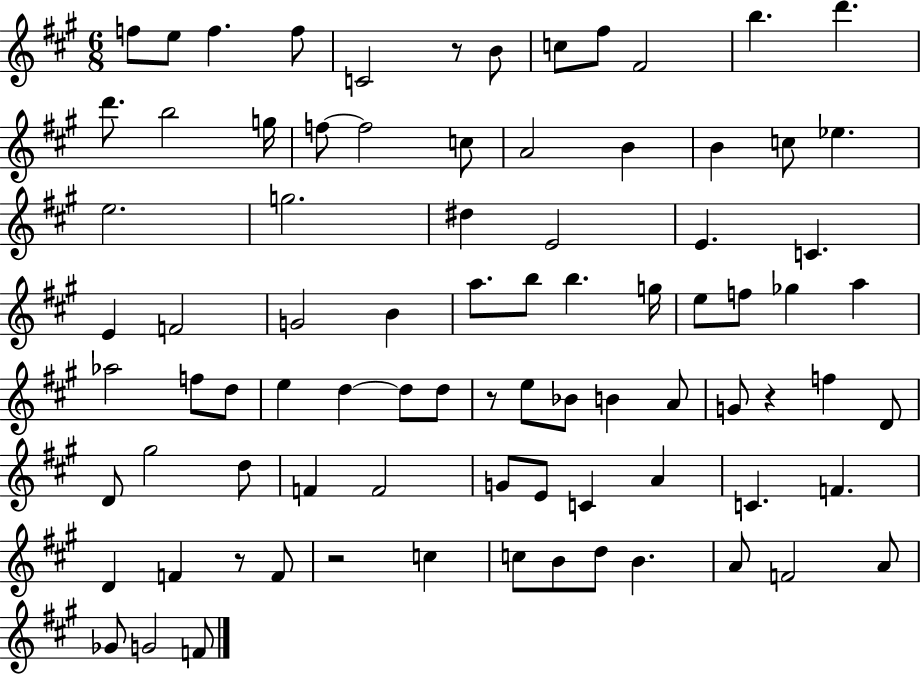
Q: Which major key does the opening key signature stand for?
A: A major